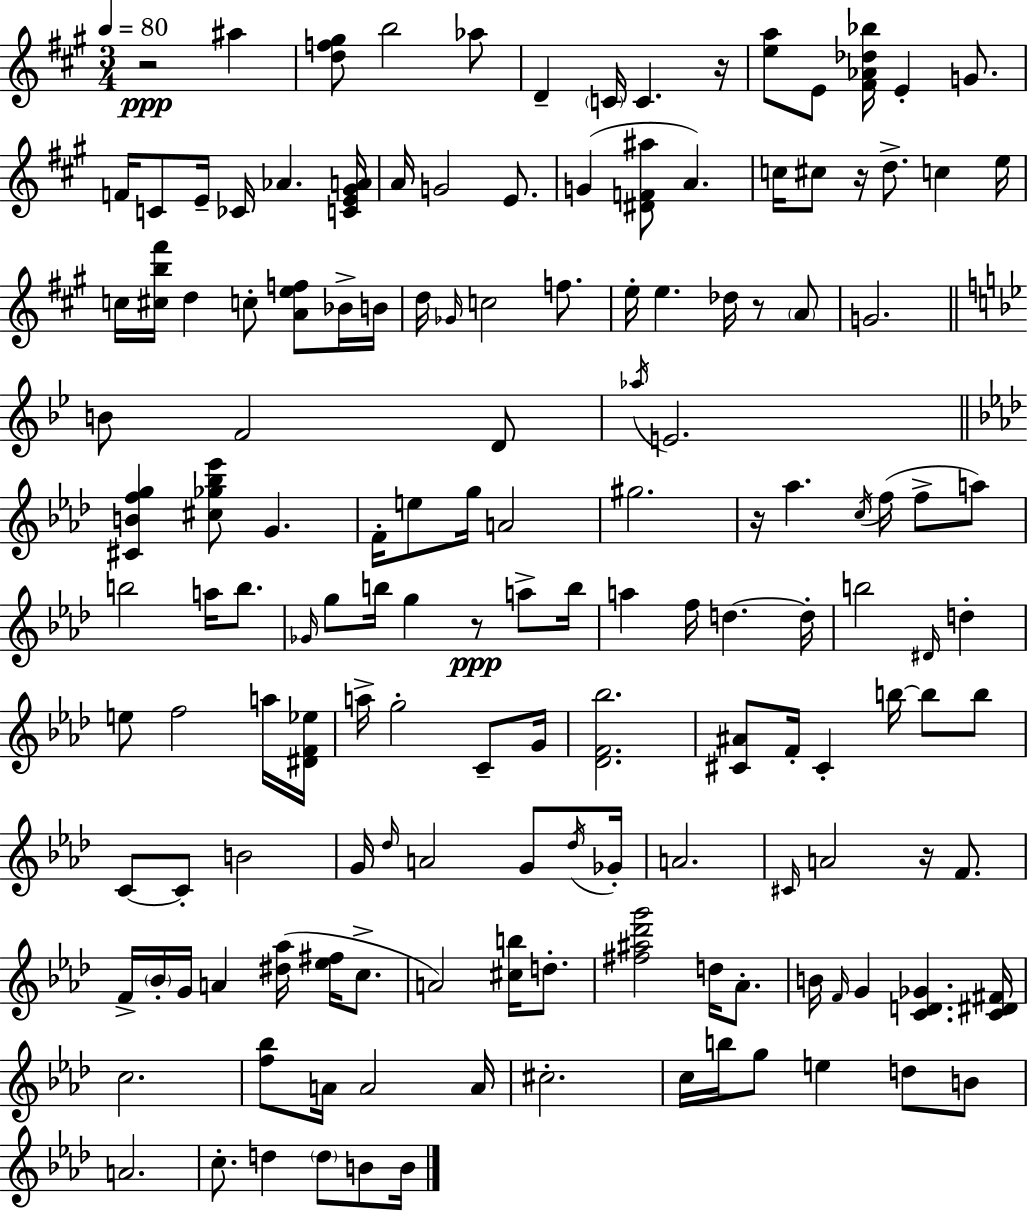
{
  \clef treble
  \numericTimeSignature
  \time 3/4
  \key a \major
  \tempo 4 = 80
  r2\ppp ais''4 | <d'' f'' gis''>8 b''2 aes''8 | d'4-- \parenthesize c'16 c'4. r16 | <e'' a''>8 e'8 <fis' aes' des'' bes''>16 e'4-. g'8. | \break f'16 c'8 e'16-- ces'16 aes'4. <c' e' gis' a'>16 | a'16 g'2 e'8. | g'4( <dis' f' ais''>8 a'4.) | c''16 cis''8 r16 d''8.-> c''4 e''16 | \break c''16 <cis'' b'' fis'''>16 d''4 c''8-. <a' e'' f''>8 bes'16-> b'16 | d''16 \grace { ges'16 } c''2 f''8. | e''16-. e''4. des''16 r8 \parenthesize a'8 | g'2. | \break \bar "||" \break \key g \minor b'8 f'2 d'8 | \acciaccatura { aes''16 } e'2. | \bar "||" \break \key aes \major <cis' b' f'' g''>4 <cis'' ges'' bes'' ees'''>8 g'4. | f'16-. e''8 g''16 a'2 | gis''2. | r16 aes''4. \acciaccatura { c''16 } f''16( f''8-> a''8) | \break b''2 a''16 b''8. | \grace { ges'16 } g''8 b''16 g''4 r8\ppp a''8-> b''16 | a''4 f''16 d''4.~ d''16-. | b''2 \grace { dis'16 } d''4-. | \break e''8 f''2 a''16 <dis' f' ees''>16 | a''16-> g''2-. c'8-- g'16 | <des' f' bes''>2. | <cis' ais'>8 f'16-. cis'4-. b''16~ b''8 b''8 | \break c'8~ c'8-. b'2 | g'16 \grace { des''16 } a'2 g'8 \acciaccatura { des''16 } ges'16-. | a'2. | \grace { cis'16 } a'2 r16 f'8. | \break f'16-> \parenthesize bes'16-. g'16 a'4 <dis'' aes''>16( <ees'' fis''>16 c''8.-> | a'2) <cis'' b''>16 d''8.-. | <fis'' ais'' des''' g'''>2 d''16 aes'8.-. | b'16 \grace { f'16 } g'4 <c' d' ges'>4. <c' dis' fis'>16 | \break c''2. | <f'' bes''>8 a'16 a'2 a'16 | cis''2.-. | c''16 b''16 g''8 e''4 d''8 b'8 | \break a'2. | c''8.-. d''4 \parenthesize d''8 b'8 b'16 | \bar "|."
}